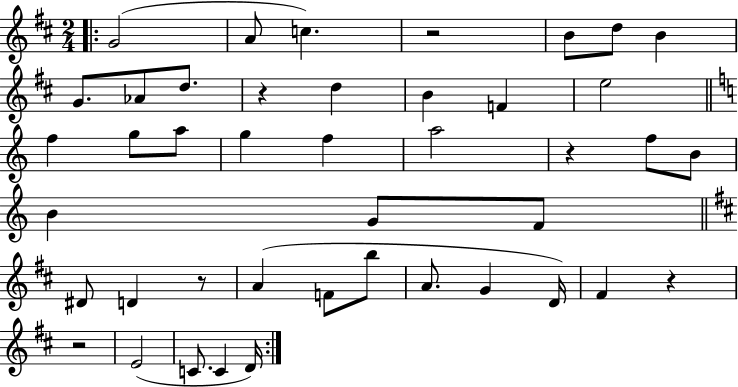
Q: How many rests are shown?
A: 6